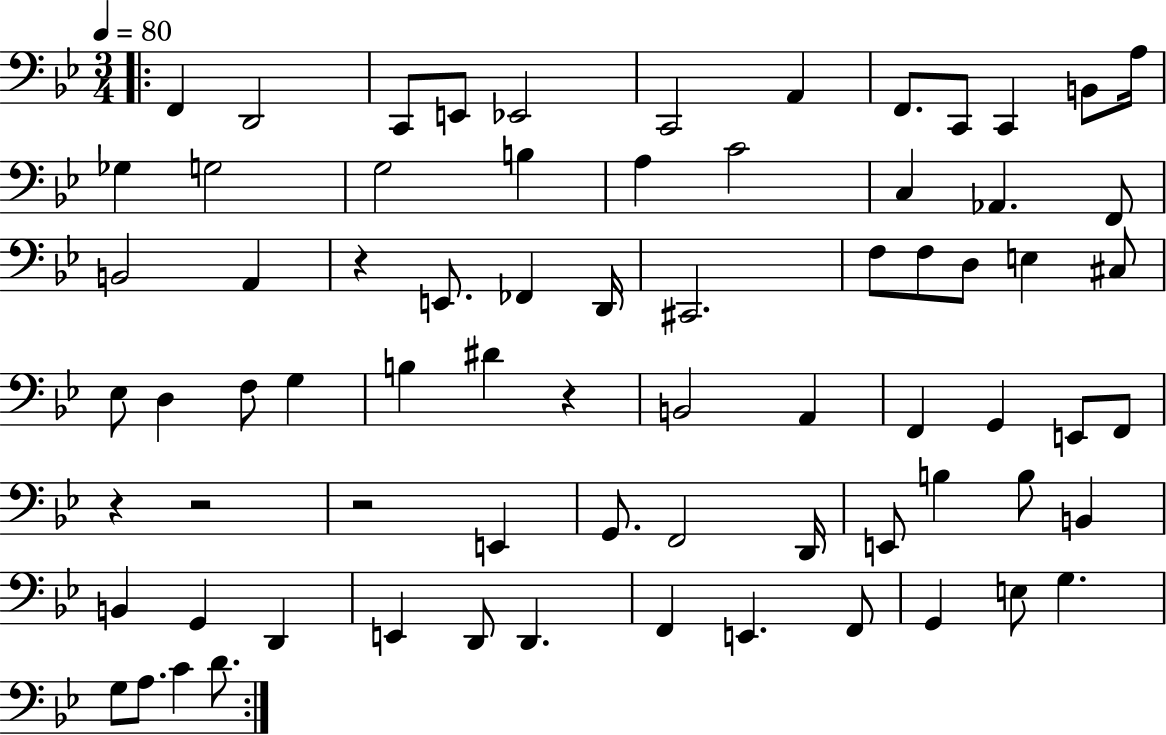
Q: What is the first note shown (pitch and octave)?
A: F2